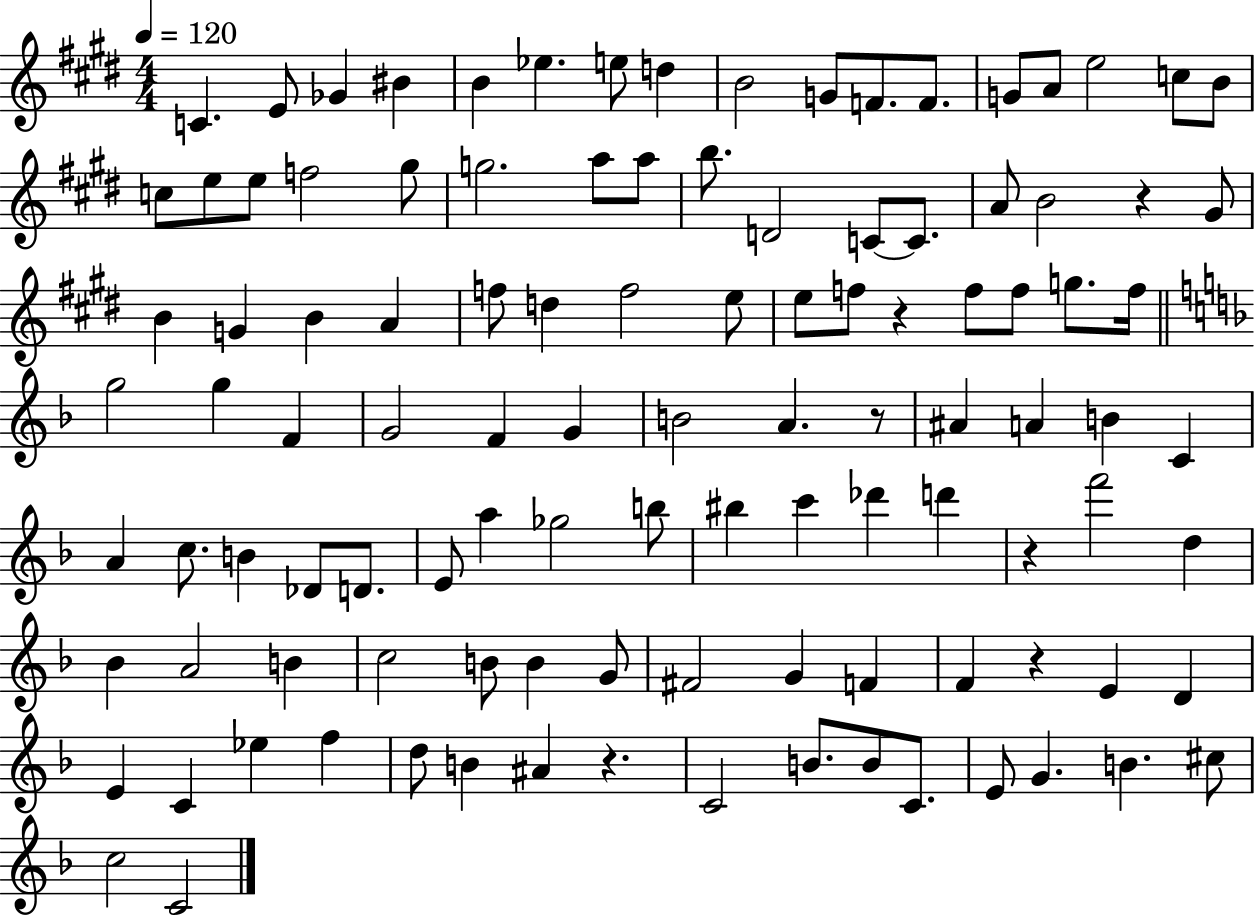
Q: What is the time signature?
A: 4/4